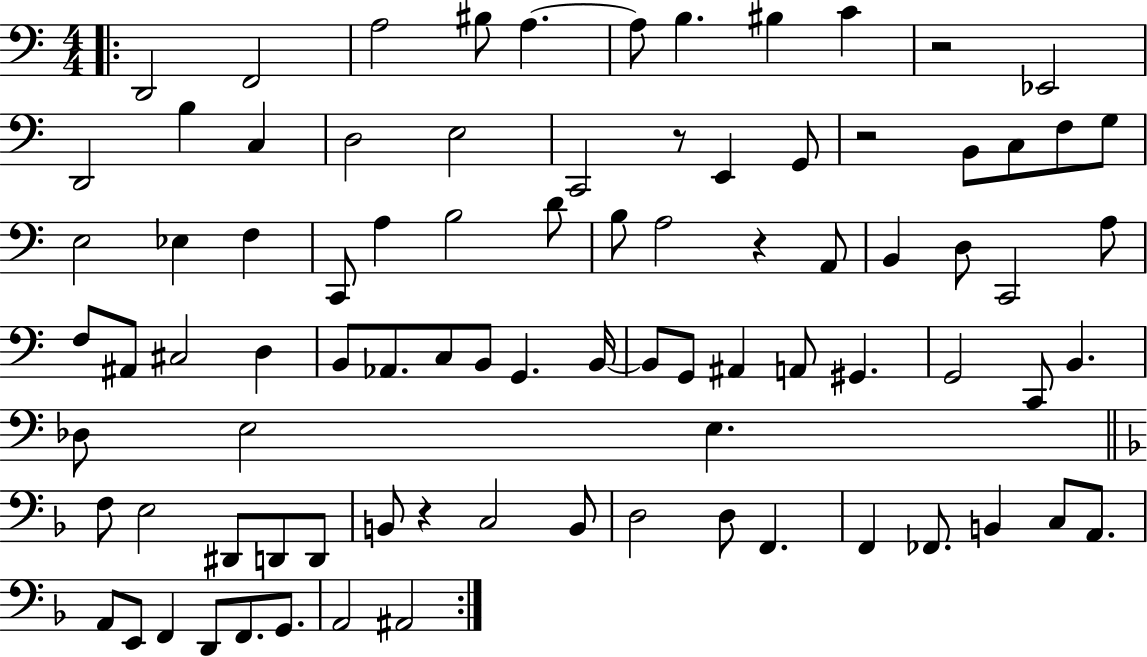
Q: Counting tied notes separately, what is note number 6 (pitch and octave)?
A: A3